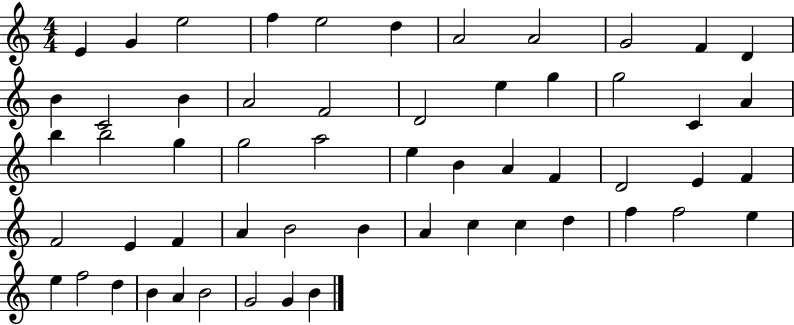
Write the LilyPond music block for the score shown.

{
  \clef treble
  \numericTimeSignature
  \time 4/4
  \key c \major
  e'4 g'4 e''2 | f''4 e''2 d''4 | a'2 a'2 | g'2 f'4 d'4 | \break b'4 c'2 b'4 | a'2 f'2 | d'2 e''4 g''4 | g''2 c'4 a'4 | \break b''4 b''2 g''4 | g''2 a''2 | e''4 b'4 a'4 f'4 | d'2 e'4 f'4 | \break f'2 e'4 f'4 | a'4 b'2 b'4 | a'4 c''4 c''4 d''4 | f''4 f''2 e''4 | \break e''4 f''2 d''4 | b'4 a'4 b'2 | g'2 g'4 b'4 | \bar "|."
}